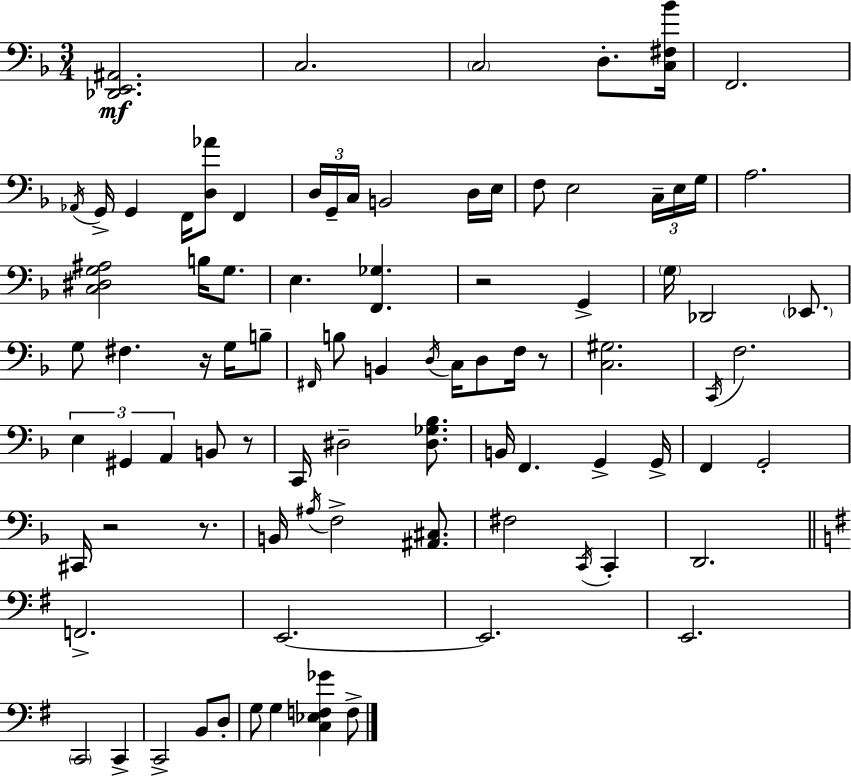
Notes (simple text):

[Db2,E2,A#2]/h. C3/h. C3/h D3/e. [C3,F#3,Bb4]/s F2/h. {Ab2/s} G2/s G2/q F2/s [D3,Ab4]/e F2/q 3(D3/s G2/s C3/s) B2/h D3/s E3/s F3/e E3/h 3(C3/s E3/s G3/s) A3/h. [C3,D#3,G3,A#3]/h B3/s G3/e. E3/q. [F2,Gb3]/q. R/h G2/q G3/s Db2/h Eb2/e. G3/e F#3/q. R/s G3/s B3/e {F#2/s} B3/e B2/q {D3/s} C3/s D3/e F3/s R/e [C3,G#3]/h. {C2/s} F3/h. 3(E3/q G#2/q A2/q) B2/e R/e C2/s D#3/h [D#3,Gb3,Bb3]/e. B2/s F2/q. G2/q G2/s F2/q G2/h C#2/s R/h R/e. B2/s {A#3/s} F3/h [A#2,C#3]/e. F#3/h {C2/s} C2/q D2/h. F2/h. E2/h. E2/h. E2/h. C2/h C2/q C2/h B2/e D3/e G3/e G3/q [C3,Eb3,F3,Gb4]/q F3/e